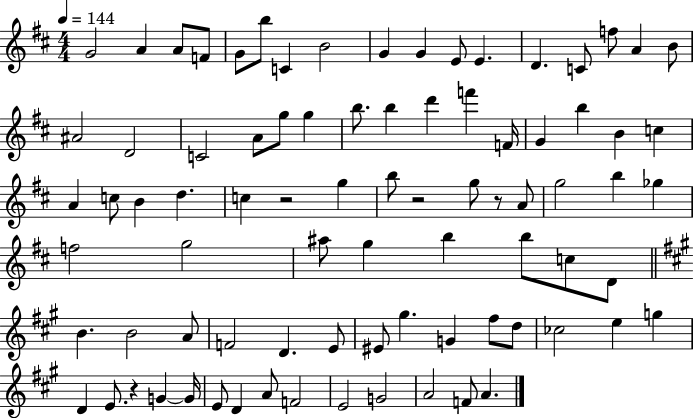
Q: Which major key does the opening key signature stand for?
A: D major